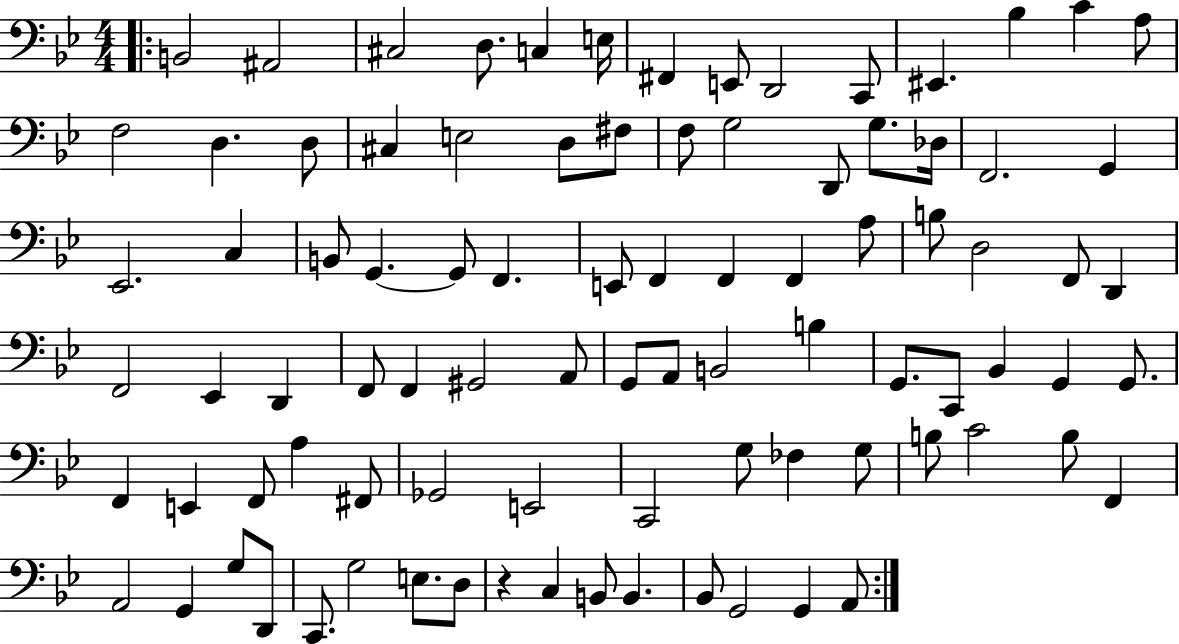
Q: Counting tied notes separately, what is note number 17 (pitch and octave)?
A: D3